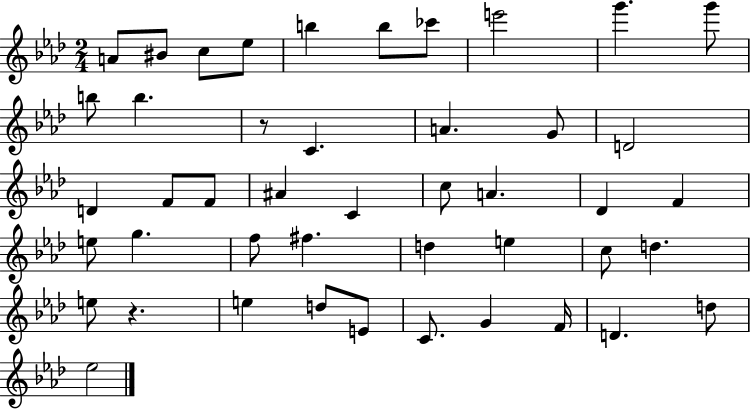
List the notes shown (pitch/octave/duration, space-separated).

A4/e B#4/e C5/e Eb5/e B5/q B5/e Cb6/e E6/h G6/q. G6/e B5/e B5/q. R/e C4/q. A4/q. G4/e D4/h D4/q F4/e F4/e A#4/q C4/q C5/e A4/q. Db4/q F4/q E5/e G5/q. F5/e F#5/q. D5/q E5/q C5/e D5/q. E5/e R/q. E5/q D5/e E4/e C4/e. G4/q F4/s D4/q. D5/e Eb5/h